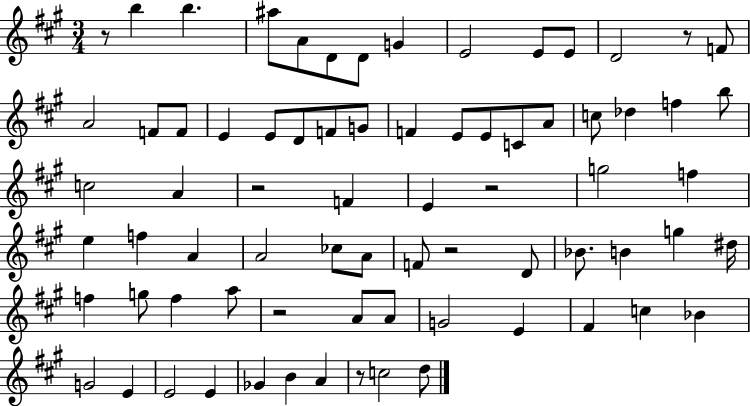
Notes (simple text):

R/e B5/q B5/q. A#5/e A4/e D4/e D4/e G4/q E4/h E4/e E4/e D4/h R/e F4/e A4/h F4/e F4/e E4/q E4/e D4/e F4/e G4/e F4/q E4/e E4/e C4/e A4/e C5/e Db5/q F5/q B5/e C5/h A4/q R/h F4/q E4/q R/h G5/h F5/q E5/q F5/q A4/q A4/h Cb5/e A4/e F4/e R/h D4/e Bb4/e. B4/q G5/q D#5/s F5/q G5/e F5/q A5/e R/h A4/e A4/e G4/h E4/q F#4/q C5/q Bb4/q G4/h E4/q E4/h E4/q Gb4/q B4/q A4/q R/e C5/h D5/e